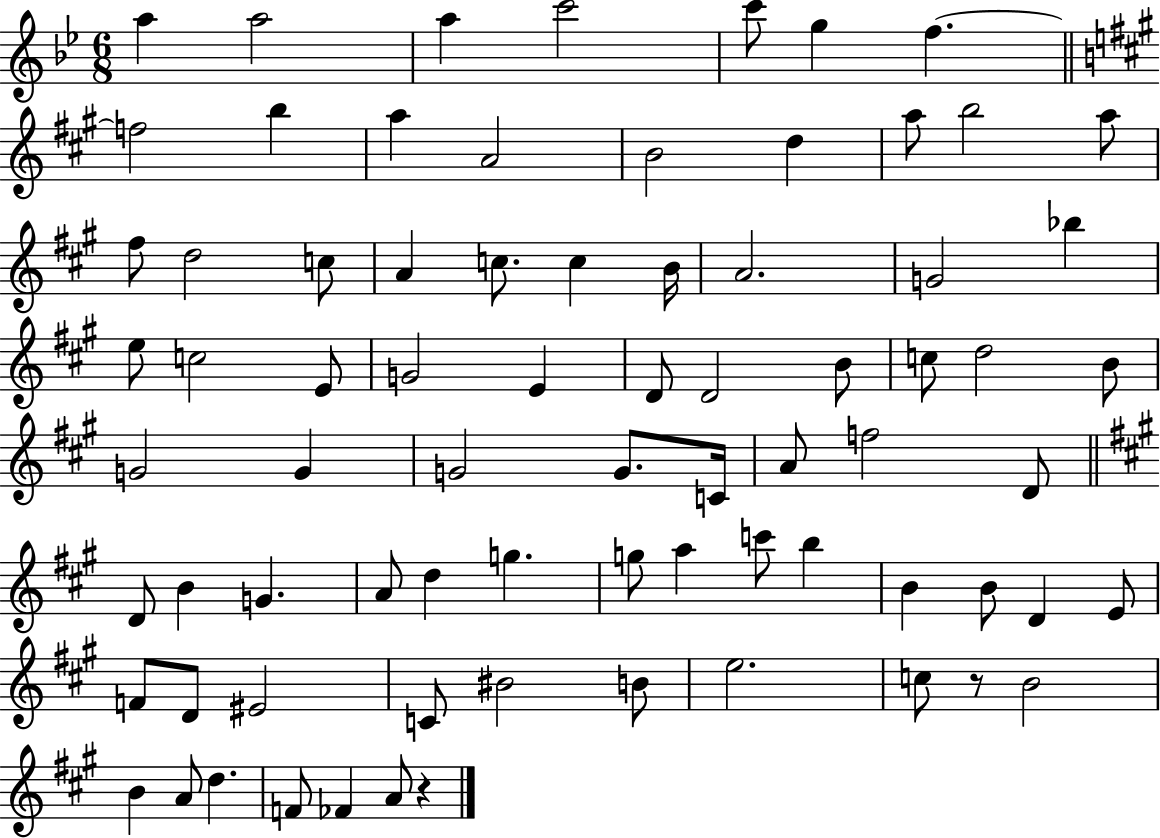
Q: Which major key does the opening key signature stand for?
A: Bb major